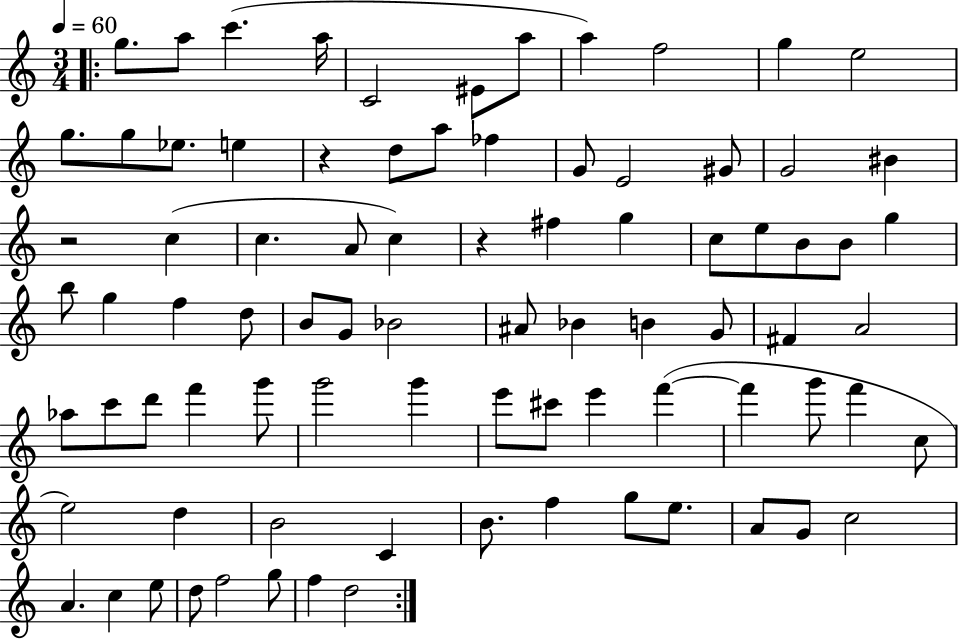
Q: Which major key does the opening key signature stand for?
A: C major